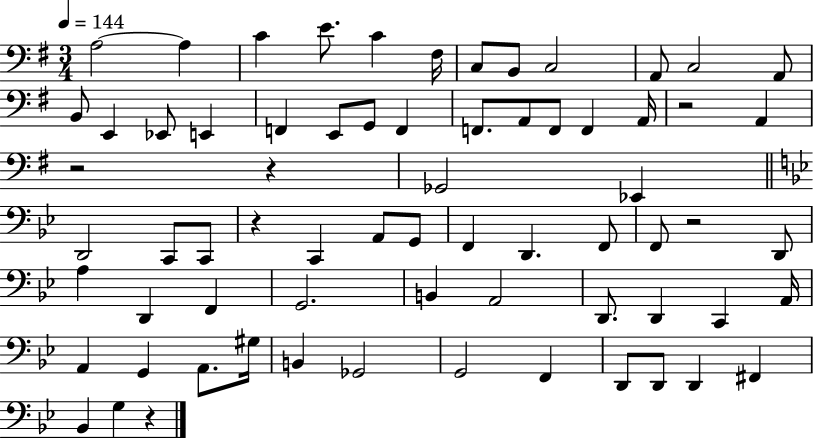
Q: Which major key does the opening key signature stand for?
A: G major